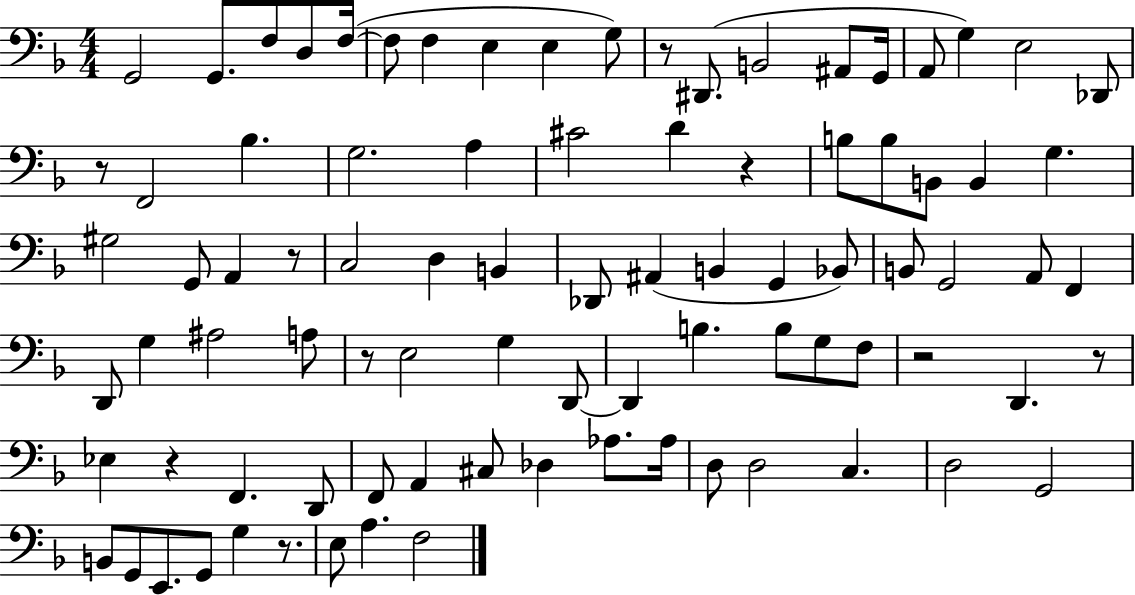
{
  \clef bass
  \numericTimeSignature
  \time 4/4
  \key f \major
  g,2 g,8. f8 d8 f16~( | f8 f4 e4 e4 g8) | r8 dis,8.( b,2 ais,8 g,16 | a,8 g4) e2 des,8 | \break r8 f,2 bes4. | g2. a4 | cis'2 d'4 r4 | b8 b8 b,8 b,4 g4. | \break gis2 g,8 a,4 r8 | c2 d4 b,4 | des,8 ais,4( b,4 g,4 bes,8) | b,8 g,2 a,8 f,4 | \break d,8 g4 ais2 a8 | r8 e2 g4 d,8~ | d,4 b4. b8 g8 f8 | r2 d,4. r8 | \break ees4 r4 f,4. d,8 | f,8 a,4 cis8 des4 aes8. aes16 | d8 d2 c4. | d2 g,2 | \break b,8 g,8 e,8. g,8 g4 r8. | e8 a4. f2 | \bar "|."
}